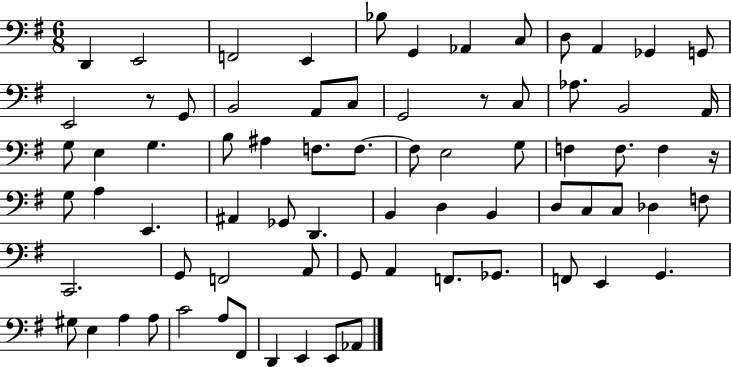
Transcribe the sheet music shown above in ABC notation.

X:1
T:
M:6/8
L:1/8
K:G clef=bass
D,,2 E,,4 | =F,,4 E,,2 | _B, G,,2 _A,,2 C, | D, A,,2 _G,,2 =G,, |
E,,4 z G,, | B,,4 A,, C, | G,,4 z C, | _A,3/2 B,,4 =A,,/2 |
G, E,2 G,3 | B, ^A,2 =F,3/2 =F,3/2- | =F, E,4 G, | =F,2 =F,3/2 =F,2 z/2 |
G, A,2 E,,3 | ^A,,2 _G,, D,,3 | B,,2 D,2 B,,2 | D, C, C, _D,2 =F, |
C,,6 | G,, =F,,4 A,, | G,, A,,2 =F,,3/2 _G,,3/2 | =F,, E,,2 G,,3 |
^G, E,2 A,2 A, | C4 A, F,, | D,,2 E,,2 E,, _A,, |]